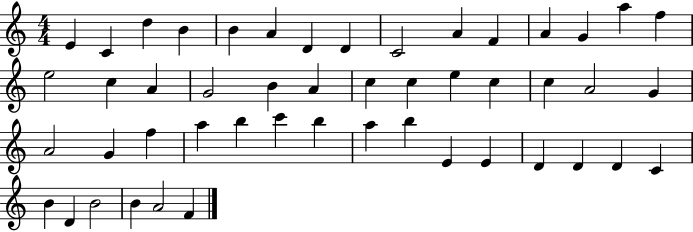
E4/q C4/q D5/q B4/q B4/q A4/q D4/q D4/q C4/h A4/q F4/q A4/q G4/q A5/q F5/q E5/h C5/q A4/q G4/h B4/q A4/q C5/q C5/q E5/q C5/q C5/q A4/h G4/q A4/h G4/q F5/q A5/q B5/q C6/q B5/q A5/q B5/q E4/q E4/q D4/q D4/q D4/q C4/q B4/q D4/q B4/h B4/q A4/h F4/q